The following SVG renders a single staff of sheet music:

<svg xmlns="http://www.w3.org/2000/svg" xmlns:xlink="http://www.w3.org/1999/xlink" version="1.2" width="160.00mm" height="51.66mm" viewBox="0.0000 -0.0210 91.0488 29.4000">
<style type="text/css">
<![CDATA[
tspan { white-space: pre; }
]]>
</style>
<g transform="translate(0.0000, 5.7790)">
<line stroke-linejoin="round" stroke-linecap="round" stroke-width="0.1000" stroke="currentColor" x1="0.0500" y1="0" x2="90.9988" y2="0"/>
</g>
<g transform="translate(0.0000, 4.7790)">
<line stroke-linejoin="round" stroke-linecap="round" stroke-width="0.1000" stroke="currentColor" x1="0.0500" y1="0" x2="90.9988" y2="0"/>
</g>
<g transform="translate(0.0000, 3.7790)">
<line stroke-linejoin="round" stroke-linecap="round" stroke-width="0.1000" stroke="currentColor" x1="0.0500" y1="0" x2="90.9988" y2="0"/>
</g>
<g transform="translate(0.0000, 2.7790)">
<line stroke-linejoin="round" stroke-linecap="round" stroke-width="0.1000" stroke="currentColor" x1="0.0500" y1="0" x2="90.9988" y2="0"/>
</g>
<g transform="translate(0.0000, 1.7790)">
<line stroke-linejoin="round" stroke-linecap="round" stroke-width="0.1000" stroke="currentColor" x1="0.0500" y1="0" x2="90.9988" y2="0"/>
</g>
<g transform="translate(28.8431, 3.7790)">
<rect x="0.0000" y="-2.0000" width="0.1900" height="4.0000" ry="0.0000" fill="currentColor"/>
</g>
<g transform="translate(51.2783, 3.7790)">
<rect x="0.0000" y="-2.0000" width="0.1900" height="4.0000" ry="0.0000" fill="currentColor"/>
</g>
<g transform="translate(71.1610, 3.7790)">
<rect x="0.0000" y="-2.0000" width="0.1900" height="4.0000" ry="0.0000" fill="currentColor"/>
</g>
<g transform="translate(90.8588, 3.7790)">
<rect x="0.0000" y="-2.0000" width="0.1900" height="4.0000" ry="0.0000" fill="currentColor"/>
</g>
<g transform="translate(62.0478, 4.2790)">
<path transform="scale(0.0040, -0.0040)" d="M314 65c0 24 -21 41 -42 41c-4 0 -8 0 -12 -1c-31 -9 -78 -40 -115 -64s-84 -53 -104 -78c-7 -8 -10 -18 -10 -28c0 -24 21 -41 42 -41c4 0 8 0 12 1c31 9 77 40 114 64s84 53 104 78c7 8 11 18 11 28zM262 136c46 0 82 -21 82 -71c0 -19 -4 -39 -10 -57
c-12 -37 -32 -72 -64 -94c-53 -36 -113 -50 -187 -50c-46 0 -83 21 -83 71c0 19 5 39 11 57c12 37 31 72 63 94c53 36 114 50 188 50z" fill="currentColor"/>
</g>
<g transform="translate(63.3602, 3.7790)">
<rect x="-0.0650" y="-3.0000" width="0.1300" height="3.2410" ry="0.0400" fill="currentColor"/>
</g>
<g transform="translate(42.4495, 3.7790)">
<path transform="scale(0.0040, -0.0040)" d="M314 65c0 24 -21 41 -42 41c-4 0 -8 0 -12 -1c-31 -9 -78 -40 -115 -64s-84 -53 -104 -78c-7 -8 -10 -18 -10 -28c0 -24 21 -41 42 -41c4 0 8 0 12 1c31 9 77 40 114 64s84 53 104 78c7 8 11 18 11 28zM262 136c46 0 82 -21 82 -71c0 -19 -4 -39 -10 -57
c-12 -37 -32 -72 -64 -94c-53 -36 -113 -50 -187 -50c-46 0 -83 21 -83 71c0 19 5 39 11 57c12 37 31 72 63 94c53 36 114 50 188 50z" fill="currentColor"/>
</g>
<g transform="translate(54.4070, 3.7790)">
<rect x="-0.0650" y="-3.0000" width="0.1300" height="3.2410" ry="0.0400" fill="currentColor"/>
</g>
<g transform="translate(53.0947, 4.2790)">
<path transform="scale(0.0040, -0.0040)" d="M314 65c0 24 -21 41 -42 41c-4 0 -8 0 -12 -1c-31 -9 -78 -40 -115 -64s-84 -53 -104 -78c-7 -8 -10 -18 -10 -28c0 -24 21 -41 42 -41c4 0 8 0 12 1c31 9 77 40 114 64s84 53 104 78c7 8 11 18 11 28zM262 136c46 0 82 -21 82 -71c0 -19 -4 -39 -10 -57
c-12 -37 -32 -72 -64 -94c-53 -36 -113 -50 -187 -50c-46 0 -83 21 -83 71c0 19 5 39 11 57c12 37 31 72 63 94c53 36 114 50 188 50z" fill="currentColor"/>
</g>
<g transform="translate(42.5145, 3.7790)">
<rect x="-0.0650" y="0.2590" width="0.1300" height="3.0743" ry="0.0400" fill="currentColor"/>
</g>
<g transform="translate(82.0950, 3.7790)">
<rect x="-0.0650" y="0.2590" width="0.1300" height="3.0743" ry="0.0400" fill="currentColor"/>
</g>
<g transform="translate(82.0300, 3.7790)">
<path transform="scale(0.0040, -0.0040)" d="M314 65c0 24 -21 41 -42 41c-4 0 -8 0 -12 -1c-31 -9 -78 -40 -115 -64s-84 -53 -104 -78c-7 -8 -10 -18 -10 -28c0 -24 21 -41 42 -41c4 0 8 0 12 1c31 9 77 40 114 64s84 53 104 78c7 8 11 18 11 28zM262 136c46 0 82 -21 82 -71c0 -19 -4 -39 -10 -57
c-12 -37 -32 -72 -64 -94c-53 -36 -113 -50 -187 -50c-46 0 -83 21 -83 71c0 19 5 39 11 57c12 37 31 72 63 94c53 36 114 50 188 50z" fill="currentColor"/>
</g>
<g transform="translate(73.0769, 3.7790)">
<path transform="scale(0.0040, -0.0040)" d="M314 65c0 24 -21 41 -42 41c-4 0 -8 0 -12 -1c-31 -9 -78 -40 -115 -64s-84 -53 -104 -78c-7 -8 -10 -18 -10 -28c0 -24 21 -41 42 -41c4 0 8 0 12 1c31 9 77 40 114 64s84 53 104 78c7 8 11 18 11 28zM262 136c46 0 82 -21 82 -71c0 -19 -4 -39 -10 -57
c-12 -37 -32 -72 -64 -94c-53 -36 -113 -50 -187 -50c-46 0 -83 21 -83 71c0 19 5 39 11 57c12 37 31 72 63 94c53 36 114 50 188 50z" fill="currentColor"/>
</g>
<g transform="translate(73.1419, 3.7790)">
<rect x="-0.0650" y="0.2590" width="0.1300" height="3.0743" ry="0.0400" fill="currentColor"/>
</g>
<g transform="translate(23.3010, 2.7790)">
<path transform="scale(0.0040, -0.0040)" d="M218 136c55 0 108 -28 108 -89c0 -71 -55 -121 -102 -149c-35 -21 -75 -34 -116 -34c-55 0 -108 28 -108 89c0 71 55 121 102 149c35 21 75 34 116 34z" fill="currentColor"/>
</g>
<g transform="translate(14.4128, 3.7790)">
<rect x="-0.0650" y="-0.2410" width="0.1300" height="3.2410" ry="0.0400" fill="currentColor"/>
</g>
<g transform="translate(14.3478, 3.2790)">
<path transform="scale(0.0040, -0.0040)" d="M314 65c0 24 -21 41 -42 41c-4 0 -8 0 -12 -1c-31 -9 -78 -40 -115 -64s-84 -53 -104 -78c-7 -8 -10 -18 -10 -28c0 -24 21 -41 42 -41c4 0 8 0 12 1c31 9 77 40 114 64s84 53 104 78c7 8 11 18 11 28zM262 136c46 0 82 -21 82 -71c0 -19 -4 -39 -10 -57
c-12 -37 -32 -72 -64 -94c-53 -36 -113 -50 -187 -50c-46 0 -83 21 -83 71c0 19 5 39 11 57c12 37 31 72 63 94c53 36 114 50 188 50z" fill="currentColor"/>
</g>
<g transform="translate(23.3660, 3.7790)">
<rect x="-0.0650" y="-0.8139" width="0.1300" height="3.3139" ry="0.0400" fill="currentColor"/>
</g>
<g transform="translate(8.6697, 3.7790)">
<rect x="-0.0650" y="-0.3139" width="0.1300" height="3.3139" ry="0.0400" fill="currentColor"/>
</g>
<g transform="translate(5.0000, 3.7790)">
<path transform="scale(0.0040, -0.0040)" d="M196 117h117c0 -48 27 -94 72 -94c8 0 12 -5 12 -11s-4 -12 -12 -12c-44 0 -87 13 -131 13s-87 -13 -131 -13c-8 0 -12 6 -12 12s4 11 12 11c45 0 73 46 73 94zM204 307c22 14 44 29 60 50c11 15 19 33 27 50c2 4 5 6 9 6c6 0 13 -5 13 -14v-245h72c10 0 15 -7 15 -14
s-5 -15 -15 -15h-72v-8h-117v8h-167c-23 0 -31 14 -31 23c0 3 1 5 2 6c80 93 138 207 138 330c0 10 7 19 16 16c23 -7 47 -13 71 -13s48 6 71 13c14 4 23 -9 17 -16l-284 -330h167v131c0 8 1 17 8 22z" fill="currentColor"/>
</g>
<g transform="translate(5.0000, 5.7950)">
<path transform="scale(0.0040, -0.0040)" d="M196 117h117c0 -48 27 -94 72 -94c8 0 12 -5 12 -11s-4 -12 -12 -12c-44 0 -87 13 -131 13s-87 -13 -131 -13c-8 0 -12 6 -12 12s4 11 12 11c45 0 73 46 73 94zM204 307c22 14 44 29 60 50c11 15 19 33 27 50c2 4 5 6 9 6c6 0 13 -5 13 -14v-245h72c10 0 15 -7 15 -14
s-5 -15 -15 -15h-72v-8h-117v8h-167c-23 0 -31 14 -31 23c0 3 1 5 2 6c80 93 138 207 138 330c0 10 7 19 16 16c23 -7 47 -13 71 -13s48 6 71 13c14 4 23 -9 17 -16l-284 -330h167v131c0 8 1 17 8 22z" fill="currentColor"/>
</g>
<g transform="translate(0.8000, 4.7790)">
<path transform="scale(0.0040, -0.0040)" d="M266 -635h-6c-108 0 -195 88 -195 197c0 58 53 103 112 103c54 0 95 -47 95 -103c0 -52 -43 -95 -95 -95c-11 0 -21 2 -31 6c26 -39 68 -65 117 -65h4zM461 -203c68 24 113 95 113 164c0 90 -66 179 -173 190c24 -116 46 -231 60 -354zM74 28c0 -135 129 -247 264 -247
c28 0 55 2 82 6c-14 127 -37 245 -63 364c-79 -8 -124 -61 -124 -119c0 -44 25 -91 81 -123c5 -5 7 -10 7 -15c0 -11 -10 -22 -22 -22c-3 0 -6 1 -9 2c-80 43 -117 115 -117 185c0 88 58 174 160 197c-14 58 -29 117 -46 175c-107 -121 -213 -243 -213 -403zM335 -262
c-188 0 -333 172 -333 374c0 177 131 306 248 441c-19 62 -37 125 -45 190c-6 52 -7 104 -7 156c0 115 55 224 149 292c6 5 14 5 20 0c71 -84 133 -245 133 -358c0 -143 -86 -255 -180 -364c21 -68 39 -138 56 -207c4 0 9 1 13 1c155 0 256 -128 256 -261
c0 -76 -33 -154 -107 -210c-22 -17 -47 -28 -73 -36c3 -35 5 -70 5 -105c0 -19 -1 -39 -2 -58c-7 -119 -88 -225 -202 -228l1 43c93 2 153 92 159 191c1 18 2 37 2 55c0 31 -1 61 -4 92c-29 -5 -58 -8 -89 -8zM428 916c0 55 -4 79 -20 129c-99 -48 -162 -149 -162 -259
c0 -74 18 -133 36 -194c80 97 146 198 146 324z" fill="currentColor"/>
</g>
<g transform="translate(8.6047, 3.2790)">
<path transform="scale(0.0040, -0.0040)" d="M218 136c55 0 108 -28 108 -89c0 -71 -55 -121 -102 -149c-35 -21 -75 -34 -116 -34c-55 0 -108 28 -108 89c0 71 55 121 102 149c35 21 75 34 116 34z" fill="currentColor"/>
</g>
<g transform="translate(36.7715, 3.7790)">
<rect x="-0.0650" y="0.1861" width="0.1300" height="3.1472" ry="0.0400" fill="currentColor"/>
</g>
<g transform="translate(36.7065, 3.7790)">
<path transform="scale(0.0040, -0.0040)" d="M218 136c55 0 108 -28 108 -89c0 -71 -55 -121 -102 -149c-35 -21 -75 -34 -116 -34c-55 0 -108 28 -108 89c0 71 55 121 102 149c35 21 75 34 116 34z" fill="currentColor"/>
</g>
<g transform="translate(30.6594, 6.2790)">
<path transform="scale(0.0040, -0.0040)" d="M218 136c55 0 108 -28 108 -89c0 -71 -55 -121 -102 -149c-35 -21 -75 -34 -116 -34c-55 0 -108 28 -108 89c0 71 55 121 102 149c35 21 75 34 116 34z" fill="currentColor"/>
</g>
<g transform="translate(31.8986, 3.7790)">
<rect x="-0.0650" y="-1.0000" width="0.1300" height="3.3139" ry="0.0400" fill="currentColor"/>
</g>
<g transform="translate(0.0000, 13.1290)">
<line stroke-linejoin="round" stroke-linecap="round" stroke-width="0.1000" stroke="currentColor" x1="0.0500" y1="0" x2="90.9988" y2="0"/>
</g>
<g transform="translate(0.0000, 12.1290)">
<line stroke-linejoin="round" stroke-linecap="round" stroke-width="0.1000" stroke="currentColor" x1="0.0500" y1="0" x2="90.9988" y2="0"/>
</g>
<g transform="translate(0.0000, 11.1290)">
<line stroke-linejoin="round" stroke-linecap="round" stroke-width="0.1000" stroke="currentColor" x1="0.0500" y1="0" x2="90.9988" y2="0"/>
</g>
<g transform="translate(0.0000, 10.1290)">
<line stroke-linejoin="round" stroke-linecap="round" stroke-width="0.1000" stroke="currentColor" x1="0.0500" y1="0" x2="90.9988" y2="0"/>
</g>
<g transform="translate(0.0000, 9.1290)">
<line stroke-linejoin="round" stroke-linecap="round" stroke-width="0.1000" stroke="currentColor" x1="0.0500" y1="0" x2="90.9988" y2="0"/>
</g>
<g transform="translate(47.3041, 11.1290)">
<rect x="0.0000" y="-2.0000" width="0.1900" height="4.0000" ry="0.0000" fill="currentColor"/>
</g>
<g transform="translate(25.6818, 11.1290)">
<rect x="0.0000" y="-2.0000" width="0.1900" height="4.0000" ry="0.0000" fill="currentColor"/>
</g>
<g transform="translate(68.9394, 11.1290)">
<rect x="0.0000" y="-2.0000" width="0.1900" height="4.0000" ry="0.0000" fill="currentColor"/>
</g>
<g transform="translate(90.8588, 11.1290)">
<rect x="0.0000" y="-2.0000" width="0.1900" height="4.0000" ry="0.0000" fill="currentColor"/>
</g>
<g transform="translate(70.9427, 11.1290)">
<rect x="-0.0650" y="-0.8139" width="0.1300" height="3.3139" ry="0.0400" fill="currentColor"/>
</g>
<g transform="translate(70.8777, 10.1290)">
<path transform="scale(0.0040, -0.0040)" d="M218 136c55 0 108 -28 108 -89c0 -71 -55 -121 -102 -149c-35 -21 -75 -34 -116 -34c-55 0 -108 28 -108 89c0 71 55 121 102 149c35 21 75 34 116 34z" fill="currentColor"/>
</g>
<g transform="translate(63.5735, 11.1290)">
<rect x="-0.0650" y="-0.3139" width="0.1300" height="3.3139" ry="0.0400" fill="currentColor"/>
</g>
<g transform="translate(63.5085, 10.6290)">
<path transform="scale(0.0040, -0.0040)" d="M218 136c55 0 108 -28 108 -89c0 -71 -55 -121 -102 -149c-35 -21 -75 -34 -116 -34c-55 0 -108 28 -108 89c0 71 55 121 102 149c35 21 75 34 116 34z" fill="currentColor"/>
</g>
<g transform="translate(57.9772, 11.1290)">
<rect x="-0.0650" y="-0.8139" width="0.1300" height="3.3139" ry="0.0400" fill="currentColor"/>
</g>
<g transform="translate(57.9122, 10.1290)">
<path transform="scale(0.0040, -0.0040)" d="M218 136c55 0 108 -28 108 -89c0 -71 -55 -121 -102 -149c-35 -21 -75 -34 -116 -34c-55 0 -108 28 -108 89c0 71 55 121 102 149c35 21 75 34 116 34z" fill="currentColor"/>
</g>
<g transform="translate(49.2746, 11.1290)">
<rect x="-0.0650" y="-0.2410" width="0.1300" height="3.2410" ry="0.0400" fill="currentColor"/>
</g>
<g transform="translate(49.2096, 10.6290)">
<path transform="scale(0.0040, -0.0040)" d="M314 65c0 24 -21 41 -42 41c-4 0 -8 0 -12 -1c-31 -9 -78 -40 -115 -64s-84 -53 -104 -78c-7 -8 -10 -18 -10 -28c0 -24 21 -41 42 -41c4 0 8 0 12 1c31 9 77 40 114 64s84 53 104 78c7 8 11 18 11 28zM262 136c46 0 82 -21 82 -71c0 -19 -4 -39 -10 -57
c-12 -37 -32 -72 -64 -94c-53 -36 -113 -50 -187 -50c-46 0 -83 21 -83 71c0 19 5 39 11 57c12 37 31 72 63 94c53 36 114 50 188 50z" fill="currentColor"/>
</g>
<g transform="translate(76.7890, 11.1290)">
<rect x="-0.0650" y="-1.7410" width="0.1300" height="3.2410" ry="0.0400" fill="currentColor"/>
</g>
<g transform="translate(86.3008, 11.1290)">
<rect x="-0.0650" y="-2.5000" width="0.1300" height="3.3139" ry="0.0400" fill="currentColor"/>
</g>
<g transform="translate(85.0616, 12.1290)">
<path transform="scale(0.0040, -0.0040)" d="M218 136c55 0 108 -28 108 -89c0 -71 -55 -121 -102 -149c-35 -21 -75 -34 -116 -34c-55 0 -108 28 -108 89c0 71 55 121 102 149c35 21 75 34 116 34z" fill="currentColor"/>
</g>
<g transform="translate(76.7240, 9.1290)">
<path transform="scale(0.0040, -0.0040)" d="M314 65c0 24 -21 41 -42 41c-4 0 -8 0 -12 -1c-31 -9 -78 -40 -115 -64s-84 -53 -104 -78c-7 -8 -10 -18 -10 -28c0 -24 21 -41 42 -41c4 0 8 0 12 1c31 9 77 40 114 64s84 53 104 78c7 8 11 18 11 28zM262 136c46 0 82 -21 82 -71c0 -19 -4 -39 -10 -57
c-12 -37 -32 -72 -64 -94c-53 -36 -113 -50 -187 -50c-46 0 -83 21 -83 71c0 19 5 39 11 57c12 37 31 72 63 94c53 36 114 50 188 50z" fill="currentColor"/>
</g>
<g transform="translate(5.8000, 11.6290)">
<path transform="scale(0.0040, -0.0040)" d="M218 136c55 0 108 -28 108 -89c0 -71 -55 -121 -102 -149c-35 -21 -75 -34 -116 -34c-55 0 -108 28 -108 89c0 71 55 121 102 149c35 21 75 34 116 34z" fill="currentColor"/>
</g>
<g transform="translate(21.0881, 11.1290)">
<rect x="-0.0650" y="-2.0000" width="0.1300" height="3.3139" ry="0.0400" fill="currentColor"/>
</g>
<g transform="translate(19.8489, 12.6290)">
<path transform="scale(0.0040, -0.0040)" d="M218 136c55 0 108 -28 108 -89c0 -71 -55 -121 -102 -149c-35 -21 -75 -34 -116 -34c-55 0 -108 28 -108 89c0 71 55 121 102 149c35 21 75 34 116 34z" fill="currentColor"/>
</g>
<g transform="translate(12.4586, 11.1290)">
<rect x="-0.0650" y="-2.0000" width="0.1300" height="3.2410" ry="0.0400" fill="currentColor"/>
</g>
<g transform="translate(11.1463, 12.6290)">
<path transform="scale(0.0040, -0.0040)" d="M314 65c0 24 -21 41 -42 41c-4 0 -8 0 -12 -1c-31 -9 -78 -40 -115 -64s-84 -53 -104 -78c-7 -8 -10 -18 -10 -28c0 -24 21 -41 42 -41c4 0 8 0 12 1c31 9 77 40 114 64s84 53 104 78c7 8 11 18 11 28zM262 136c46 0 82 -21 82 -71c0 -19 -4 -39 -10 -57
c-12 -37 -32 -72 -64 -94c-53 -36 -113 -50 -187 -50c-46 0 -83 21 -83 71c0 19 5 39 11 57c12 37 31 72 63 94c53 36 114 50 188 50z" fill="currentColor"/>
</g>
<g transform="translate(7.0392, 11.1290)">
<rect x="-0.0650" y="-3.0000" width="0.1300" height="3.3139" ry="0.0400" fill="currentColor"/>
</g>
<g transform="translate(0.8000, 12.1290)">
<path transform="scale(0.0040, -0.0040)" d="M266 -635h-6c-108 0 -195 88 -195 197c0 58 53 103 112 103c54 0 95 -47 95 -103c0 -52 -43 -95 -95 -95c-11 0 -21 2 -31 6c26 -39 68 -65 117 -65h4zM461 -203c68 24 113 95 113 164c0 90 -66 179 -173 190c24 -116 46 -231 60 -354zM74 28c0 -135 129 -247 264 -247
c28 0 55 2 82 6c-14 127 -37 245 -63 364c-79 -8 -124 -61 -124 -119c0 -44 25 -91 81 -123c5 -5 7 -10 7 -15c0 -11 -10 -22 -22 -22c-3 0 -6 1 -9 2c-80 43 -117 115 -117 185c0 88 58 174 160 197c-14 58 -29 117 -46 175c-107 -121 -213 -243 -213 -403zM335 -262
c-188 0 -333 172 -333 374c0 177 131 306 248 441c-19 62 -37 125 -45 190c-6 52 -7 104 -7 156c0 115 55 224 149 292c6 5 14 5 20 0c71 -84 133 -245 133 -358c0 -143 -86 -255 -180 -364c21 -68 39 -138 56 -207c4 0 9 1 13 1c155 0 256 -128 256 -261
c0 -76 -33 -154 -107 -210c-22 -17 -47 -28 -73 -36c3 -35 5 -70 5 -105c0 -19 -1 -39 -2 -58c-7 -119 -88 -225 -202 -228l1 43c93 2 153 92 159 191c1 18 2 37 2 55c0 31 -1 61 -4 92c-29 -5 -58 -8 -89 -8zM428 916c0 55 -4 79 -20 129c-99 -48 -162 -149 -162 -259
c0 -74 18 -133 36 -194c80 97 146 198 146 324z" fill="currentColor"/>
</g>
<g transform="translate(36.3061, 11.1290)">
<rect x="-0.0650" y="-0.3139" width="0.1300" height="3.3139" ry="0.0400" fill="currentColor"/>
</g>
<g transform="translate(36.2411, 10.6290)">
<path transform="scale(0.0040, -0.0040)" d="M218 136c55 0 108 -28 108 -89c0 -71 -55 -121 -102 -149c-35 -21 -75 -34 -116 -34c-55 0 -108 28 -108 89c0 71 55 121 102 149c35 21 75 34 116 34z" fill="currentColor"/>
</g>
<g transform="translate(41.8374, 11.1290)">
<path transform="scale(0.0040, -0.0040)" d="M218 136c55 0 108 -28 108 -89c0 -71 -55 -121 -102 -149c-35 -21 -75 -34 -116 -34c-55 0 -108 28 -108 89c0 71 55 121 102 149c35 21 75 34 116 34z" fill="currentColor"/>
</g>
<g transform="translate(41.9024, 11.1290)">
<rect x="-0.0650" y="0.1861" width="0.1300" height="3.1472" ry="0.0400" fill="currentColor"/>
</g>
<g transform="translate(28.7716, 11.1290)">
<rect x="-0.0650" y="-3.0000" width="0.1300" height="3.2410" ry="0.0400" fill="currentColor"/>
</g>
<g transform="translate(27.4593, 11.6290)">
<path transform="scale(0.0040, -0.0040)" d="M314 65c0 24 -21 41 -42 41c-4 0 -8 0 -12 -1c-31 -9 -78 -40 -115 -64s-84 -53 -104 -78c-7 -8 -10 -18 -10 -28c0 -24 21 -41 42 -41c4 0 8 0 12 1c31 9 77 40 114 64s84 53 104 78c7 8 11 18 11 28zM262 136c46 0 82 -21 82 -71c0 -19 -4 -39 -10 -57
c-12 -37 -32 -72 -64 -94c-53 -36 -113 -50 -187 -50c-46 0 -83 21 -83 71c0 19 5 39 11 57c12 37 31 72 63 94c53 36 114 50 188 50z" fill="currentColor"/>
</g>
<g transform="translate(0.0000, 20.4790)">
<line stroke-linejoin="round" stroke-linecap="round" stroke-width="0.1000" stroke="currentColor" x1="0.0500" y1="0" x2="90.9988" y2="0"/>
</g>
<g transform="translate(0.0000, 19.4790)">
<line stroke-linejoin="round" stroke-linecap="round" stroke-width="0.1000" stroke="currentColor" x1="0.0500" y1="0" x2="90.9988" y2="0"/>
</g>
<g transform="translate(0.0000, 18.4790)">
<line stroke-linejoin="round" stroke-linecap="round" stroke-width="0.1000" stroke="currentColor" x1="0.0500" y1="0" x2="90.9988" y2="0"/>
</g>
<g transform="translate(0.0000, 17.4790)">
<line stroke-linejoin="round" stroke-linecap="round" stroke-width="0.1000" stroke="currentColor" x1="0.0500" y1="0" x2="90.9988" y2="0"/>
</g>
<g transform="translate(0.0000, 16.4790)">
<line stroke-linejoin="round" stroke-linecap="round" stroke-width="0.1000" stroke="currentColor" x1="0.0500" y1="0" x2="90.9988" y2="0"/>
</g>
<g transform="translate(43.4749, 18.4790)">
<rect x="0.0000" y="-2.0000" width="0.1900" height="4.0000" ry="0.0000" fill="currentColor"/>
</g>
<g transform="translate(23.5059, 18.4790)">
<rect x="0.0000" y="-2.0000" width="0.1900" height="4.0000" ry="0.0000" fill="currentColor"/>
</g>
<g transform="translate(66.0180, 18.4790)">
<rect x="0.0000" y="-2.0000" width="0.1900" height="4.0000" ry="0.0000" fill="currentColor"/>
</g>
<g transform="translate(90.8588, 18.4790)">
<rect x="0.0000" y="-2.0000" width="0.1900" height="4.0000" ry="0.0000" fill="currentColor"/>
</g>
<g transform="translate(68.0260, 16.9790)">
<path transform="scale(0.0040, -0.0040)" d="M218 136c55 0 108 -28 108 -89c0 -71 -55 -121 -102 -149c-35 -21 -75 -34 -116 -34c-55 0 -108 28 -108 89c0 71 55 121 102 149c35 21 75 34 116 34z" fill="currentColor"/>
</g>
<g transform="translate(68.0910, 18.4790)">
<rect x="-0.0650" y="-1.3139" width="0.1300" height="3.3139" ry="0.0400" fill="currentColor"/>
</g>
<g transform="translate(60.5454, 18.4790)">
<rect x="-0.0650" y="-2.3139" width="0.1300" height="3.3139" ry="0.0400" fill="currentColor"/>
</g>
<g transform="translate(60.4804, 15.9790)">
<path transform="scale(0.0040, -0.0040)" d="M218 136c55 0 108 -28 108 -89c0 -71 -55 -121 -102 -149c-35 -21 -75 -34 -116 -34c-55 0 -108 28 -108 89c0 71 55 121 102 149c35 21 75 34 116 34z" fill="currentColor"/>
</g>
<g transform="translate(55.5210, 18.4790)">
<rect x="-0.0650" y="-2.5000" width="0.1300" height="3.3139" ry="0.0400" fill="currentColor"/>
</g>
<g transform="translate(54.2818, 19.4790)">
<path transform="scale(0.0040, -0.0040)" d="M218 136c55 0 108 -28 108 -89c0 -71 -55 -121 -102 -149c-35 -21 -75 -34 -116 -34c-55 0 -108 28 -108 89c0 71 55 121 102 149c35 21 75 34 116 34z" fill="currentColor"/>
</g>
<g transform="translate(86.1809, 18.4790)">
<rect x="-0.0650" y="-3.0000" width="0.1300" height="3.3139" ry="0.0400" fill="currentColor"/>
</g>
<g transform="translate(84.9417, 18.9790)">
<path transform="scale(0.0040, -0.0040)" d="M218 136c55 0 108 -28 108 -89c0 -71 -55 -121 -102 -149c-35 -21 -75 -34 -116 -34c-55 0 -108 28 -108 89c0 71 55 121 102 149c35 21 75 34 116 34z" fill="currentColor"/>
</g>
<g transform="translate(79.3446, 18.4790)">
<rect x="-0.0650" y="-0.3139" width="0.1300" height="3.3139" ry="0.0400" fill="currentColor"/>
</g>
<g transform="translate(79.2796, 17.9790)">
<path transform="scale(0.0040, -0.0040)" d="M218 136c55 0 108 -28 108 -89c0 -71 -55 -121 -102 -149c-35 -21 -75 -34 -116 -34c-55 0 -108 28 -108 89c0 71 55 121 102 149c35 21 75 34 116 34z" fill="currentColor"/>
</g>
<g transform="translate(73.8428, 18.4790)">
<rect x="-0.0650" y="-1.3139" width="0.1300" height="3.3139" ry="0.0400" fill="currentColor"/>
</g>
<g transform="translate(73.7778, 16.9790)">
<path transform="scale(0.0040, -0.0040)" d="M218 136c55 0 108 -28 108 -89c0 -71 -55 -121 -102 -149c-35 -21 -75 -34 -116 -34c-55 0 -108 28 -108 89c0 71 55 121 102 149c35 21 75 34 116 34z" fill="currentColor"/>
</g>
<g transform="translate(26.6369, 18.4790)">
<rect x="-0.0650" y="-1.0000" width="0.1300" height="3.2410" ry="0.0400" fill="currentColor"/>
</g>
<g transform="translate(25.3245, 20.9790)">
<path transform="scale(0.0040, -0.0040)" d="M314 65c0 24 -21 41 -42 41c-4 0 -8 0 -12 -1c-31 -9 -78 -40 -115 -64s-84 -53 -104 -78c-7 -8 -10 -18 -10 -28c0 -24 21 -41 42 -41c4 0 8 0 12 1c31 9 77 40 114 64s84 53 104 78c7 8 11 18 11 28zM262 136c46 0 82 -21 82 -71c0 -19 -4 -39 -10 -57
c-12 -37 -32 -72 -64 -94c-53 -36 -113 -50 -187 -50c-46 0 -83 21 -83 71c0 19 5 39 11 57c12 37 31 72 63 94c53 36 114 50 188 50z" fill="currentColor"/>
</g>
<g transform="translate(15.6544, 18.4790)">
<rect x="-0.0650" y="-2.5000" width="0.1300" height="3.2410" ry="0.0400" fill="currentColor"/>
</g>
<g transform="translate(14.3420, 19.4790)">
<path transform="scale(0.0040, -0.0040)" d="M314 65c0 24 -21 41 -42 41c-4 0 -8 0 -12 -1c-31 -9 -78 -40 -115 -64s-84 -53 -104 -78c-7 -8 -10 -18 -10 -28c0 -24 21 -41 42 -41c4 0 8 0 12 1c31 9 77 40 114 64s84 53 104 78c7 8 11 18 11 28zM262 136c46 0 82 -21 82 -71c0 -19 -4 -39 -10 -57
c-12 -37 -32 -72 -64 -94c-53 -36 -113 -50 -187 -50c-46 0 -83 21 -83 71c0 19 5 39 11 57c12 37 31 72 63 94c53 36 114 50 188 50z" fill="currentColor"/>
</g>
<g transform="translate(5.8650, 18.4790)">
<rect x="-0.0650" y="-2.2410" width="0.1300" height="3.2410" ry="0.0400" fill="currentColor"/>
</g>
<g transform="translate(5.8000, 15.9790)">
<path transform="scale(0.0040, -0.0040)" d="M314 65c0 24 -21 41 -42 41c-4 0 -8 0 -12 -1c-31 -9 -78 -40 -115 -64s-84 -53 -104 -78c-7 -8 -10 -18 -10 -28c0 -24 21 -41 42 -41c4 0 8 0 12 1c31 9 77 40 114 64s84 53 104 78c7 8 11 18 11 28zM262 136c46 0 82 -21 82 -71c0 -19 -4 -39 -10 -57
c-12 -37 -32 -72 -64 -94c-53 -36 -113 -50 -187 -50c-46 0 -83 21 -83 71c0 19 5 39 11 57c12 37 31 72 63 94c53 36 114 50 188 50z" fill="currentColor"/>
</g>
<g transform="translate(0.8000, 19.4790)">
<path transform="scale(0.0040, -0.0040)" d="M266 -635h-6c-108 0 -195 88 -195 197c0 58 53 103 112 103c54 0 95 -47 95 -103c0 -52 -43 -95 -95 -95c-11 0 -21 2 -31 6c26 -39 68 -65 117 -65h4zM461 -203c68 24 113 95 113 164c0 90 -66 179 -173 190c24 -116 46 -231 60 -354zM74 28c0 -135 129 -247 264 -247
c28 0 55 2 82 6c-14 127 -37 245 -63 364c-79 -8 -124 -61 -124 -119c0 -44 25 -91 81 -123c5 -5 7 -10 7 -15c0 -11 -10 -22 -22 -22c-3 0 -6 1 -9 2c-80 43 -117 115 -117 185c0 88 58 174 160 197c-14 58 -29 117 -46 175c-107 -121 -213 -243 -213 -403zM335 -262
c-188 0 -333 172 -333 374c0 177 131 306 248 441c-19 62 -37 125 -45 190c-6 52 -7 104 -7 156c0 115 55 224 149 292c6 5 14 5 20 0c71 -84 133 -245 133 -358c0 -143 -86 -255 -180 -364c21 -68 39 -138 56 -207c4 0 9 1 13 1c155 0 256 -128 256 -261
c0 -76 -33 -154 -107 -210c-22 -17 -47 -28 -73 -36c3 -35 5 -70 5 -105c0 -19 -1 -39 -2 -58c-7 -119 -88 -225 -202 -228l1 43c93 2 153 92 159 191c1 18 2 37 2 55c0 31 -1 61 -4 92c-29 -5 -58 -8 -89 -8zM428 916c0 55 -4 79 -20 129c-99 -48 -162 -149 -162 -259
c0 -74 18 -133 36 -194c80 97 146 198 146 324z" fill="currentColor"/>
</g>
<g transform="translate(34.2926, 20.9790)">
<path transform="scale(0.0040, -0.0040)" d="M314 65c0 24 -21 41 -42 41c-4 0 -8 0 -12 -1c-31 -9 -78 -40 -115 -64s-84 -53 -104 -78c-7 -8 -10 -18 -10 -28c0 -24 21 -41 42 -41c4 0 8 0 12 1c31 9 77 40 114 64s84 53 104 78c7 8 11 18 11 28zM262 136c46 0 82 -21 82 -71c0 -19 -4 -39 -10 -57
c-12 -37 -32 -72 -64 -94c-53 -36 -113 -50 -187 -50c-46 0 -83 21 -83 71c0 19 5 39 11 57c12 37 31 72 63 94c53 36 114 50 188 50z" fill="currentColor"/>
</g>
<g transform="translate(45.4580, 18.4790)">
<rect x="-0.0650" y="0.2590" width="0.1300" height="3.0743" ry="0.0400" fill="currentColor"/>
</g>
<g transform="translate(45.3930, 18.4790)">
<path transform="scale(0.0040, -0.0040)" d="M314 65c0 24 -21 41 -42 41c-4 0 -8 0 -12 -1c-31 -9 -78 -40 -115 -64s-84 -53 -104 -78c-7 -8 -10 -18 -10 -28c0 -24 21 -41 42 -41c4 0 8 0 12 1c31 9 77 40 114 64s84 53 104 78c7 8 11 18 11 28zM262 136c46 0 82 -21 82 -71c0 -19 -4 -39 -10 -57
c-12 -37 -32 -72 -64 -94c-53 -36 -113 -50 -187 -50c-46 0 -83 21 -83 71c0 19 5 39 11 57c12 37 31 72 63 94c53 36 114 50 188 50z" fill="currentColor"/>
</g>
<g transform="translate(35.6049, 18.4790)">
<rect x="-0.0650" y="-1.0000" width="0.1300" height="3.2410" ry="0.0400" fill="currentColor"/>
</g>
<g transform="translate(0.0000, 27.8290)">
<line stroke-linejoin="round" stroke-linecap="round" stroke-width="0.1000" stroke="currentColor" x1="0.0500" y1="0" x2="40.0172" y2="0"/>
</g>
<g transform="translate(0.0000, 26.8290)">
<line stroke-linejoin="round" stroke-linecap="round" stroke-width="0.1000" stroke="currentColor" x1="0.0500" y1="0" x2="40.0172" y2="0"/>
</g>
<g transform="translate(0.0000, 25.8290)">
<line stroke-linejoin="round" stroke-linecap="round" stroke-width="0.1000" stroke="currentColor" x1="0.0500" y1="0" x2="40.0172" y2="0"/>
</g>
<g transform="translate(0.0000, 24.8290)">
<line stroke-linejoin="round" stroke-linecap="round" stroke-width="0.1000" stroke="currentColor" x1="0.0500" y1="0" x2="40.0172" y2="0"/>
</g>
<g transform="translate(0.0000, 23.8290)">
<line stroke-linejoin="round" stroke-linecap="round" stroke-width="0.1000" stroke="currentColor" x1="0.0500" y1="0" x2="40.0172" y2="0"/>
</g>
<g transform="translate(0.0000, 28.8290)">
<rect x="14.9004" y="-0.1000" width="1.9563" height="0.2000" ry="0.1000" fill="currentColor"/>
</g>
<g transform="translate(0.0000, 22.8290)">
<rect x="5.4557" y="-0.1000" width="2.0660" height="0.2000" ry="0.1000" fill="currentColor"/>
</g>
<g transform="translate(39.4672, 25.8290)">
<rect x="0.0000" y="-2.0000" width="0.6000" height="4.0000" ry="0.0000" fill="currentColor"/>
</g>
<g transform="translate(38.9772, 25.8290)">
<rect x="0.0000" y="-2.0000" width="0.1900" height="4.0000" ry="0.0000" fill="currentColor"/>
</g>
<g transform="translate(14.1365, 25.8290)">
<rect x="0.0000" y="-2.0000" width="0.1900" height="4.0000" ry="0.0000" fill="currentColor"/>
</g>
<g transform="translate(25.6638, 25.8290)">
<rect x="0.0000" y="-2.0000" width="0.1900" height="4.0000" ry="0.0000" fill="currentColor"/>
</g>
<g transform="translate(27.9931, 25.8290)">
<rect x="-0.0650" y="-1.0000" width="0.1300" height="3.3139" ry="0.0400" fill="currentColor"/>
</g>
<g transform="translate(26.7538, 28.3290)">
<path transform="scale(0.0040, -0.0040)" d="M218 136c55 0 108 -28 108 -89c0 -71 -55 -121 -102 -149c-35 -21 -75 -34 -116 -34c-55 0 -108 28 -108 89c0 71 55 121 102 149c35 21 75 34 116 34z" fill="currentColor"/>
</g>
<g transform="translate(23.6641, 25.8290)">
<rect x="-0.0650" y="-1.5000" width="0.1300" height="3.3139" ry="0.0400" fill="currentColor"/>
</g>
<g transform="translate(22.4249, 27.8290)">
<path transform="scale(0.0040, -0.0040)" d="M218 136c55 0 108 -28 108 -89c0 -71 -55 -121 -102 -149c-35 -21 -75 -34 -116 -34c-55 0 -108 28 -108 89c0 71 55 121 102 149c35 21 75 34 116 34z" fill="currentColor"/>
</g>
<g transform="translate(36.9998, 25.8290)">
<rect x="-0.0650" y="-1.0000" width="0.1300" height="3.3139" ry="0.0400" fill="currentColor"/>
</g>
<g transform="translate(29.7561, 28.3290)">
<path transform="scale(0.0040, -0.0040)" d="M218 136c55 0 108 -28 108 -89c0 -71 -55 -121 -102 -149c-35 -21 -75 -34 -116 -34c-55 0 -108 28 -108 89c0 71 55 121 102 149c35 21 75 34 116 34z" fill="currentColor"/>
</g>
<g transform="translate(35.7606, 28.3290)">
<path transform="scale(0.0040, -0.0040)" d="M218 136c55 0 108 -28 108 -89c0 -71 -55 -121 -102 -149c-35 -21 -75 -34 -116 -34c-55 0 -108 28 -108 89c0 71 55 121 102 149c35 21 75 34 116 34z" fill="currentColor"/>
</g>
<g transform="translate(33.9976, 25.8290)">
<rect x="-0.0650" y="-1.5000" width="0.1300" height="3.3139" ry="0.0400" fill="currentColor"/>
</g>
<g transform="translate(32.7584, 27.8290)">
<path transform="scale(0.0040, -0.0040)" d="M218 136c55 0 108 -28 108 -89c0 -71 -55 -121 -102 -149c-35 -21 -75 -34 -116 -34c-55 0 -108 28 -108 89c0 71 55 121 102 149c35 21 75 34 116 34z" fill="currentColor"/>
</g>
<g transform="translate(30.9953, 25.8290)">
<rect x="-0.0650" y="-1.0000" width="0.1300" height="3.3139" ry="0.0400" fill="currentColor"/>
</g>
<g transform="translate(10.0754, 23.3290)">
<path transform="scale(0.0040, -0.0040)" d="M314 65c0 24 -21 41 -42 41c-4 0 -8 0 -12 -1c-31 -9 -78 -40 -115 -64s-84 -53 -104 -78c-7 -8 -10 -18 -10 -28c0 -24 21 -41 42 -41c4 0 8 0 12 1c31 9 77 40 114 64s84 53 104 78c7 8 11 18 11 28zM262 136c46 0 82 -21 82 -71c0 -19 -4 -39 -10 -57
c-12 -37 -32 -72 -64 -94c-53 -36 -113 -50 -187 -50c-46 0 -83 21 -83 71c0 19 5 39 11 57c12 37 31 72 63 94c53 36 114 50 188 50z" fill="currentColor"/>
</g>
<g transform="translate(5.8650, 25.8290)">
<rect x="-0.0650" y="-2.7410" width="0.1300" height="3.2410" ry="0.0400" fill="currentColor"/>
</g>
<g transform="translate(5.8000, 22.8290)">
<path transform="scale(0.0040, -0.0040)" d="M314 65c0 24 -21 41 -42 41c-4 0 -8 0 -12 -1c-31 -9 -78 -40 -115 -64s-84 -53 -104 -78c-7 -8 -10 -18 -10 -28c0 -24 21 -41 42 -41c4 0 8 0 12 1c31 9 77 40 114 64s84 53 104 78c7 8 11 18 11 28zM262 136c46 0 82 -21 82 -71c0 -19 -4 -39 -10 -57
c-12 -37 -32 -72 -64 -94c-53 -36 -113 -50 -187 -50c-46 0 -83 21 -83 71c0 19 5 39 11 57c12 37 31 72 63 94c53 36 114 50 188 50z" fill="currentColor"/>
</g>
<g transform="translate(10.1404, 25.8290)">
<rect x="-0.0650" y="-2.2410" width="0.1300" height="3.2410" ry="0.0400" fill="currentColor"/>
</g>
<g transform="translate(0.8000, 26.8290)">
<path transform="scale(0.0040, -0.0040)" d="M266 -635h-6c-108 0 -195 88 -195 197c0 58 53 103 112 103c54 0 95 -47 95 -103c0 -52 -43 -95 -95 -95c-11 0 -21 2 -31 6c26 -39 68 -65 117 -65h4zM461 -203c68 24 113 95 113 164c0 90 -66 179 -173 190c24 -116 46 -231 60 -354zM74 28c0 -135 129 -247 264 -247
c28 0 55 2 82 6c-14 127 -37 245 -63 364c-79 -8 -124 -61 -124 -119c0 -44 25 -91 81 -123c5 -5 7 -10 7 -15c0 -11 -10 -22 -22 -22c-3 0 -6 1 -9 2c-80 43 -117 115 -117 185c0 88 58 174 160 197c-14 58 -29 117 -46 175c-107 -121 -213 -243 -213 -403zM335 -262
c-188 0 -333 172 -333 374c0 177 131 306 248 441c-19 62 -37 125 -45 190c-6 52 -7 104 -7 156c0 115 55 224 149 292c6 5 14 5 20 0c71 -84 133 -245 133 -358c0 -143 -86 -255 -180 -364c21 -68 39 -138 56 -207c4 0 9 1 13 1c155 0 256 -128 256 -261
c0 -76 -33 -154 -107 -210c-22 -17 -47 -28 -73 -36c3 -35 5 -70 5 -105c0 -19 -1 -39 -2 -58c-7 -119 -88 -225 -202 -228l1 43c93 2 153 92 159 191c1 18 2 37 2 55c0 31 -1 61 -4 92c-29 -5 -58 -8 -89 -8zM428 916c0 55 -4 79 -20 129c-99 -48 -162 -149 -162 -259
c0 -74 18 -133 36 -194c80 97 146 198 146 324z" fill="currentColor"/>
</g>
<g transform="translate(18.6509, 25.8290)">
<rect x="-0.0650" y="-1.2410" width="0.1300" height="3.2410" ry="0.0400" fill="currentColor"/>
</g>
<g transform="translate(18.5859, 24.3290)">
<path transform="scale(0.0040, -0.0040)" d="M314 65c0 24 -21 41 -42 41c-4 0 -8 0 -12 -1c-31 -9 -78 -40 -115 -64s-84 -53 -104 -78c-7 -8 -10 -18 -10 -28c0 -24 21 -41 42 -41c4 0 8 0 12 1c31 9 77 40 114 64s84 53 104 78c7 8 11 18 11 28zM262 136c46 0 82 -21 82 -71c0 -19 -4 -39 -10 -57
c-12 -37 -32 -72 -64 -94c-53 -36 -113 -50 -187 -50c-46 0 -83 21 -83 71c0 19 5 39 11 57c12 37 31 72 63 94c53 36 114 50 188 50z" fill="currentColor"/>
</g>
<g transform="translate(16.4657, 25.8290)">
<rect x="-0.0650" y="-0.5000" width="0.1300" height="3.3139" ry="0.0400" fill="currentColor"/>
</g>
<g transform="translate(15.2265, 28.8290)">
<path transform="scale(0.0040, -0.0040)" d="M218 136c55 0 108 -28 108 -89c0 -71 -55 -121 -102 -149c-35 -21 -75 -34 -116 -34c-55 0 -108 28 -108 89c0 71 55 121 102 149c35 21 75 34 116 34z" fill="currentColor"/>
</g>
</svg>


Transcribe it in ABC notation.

X:1
T:
M:4/4
L:1/8
K:C
c2 c4 d2 | D2 B2 B4 | A4 A4 | B4 B4 |
A2 F4 F2 | A4 c2 B2 | c4 d2 c2 | d2 f4 G2 |
g4 G4 | D4 D4 | B4 G2 g2 | e2 e2 c2 A2 |
a4 g4 | C2 e4 E2 | D2 D2 E2 D2 |]